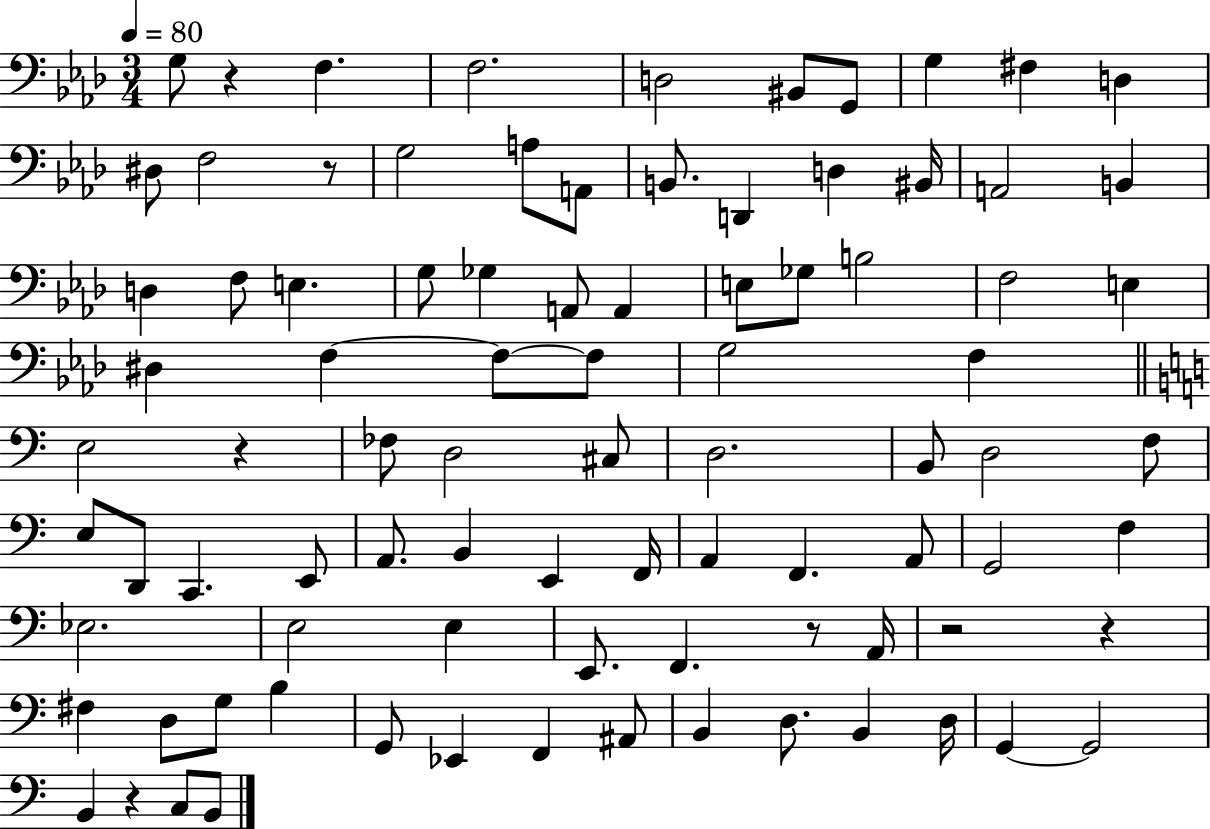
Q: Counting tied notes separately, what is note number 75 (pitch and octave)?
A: D3